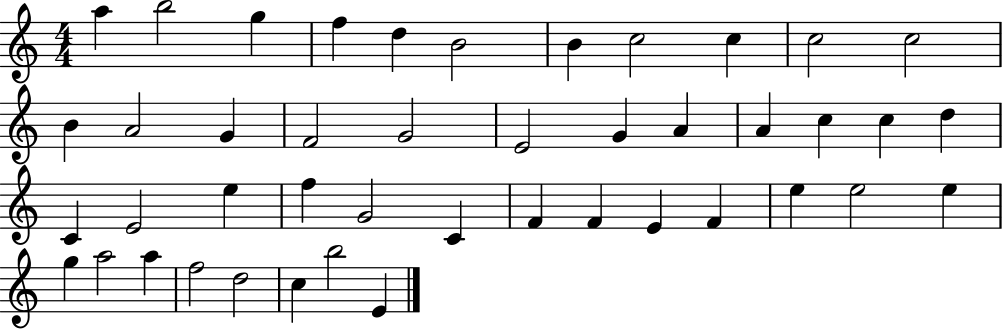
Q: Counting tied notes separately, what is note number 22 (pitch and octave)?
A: C5